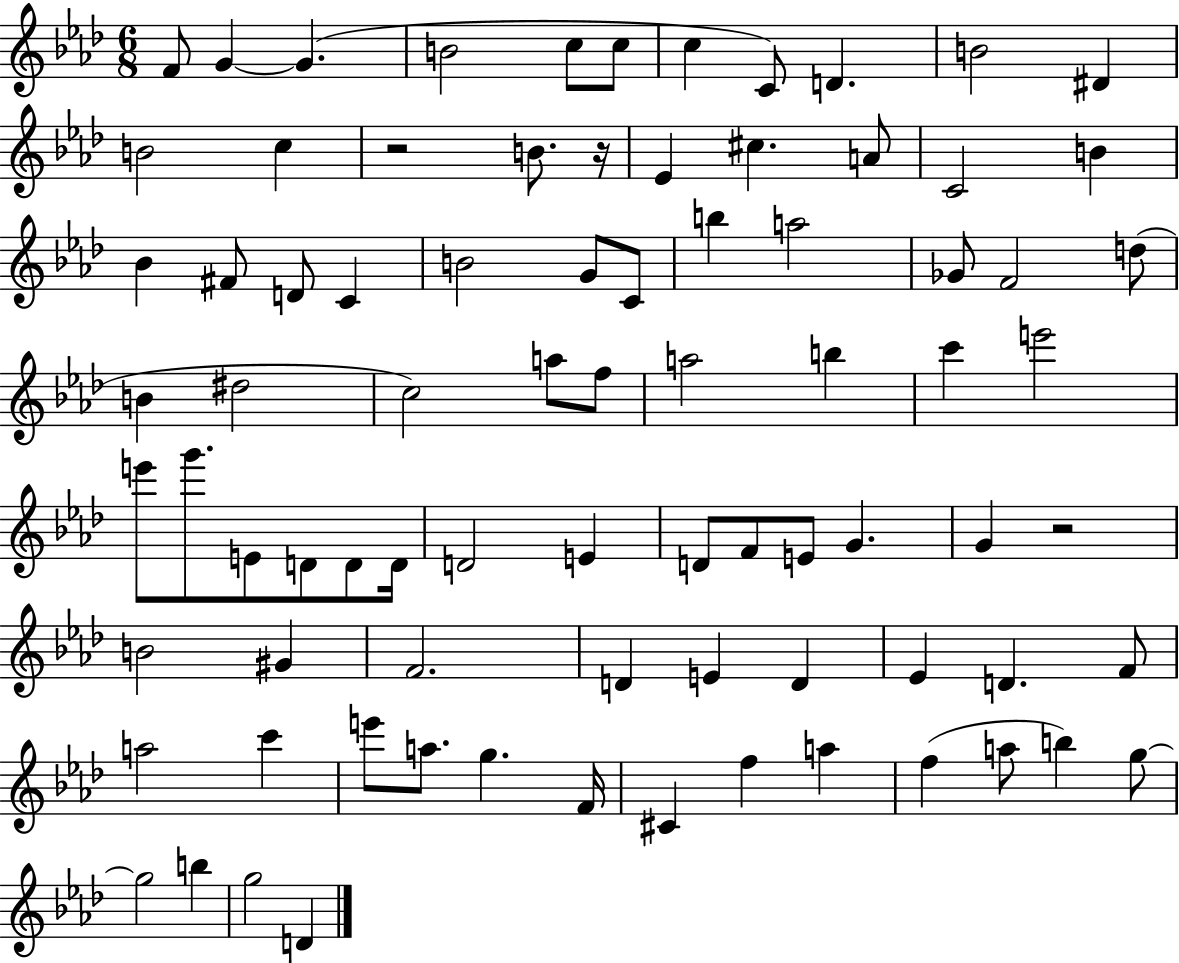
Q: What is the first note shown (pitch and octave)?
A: F4